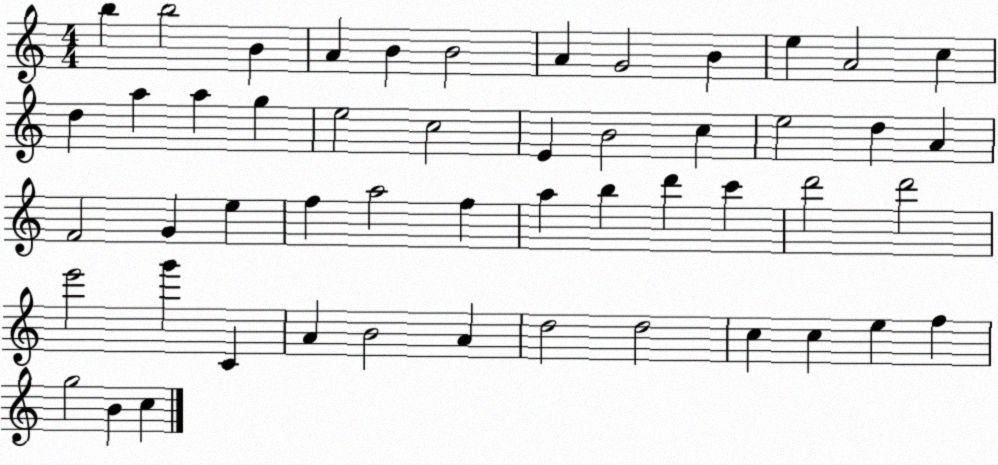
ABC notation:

X:1
T:
M:4/4
L:1/8
K:C
b2 b4 B2 | A2 B2 B4 | A2 G4 B2 | e2 A4 c2 |
d2 a2 a2 g2 | e4 c4 | E2 B4 c2 | e4 d2 A2 |
F4 G2 e2 | f2 a4 f2 | a2 b2 d'2 c'2 | d'4 d'4 |
e'4 g'2 C2 | A2 B4 A2 | d4 d4 | c2 c2 e2 f2 |
g4 B2 c2 |]